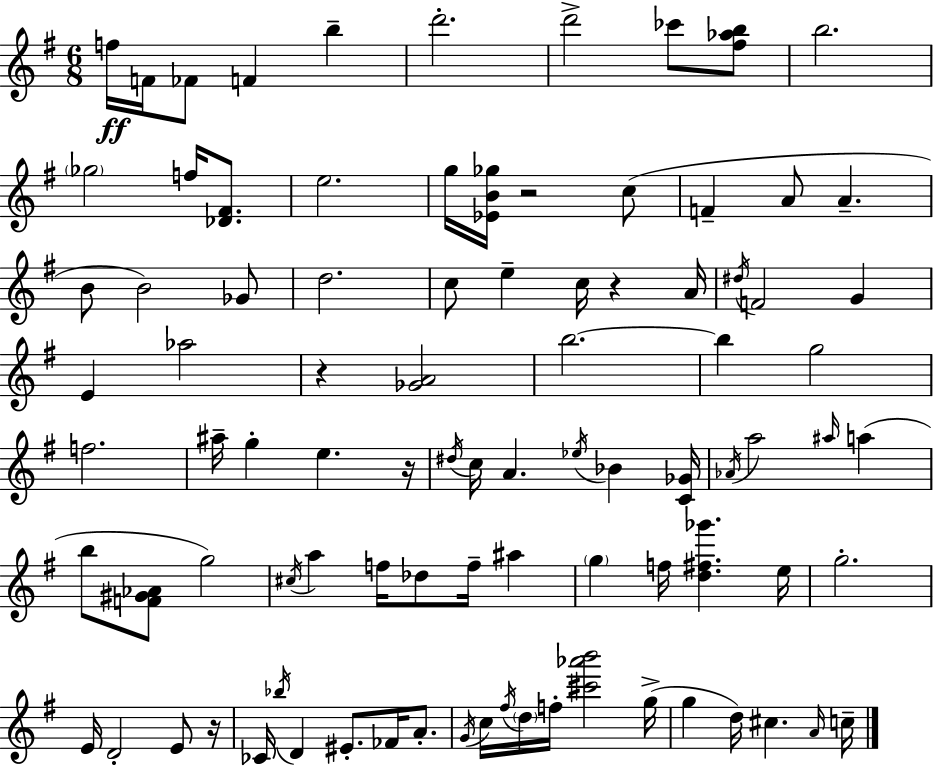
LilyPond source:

{
  \clef treble
  \numericTimeSignature
  \time 6/8
  \key e \minor
  f''16\ff f'16 fes'8 f'4 b''4-- | d'''2.-. | d'''2-> ces'''8 <fis'' aes'' b''>8 | b''2. | \break \parenthesize ges''2 f''16 <des' fis'>8. | e''2. | g''16 <ees' b' ges''>16 r2 c''8( | f'4-- a'8 a'4.-- | \break b'8 b'2) ges'8 | d''2. | c''8 e''4-- c''16 r4 a'16 | \acciaccatura { dis''16 } f'2 g'4 | \break e'4 aes''2 | r4 <ges' a'>2 | b''2.~ | b''4 g''2 | \break f''2. | ais''16-- g''4-. e''4. r16 | \acciaccatura { dis''16 } c''16 a'4. \acciaccatura { ees''16 } bes'4 <c' ges'>16 | \acciaccatura { aes'16 } a''2 \grace { ais''16 }( a''4 | \break b''8 <f' gis' aes'>8 g''2) | \acciaccatura { cis''16 } a''4 f''16 des''8 f''16-- ais''4 | \parenthesize g''4 f''16 <d'' fis'' ges'''>4. e''16 | g''2.-. | \break e'16 d'2-. e'8 r16 | ces'16 \acciaccatura { bes''16 } d'4 eis'8.-. fes'16 a'8.-. | \acciaccatura { g'16 } c''16 \acciaccatura { fis''16 } \parenthesize d''16 f''16-. <cis''' aes''' b'''>2 g''16->( | g''4 d''16) cis''4. \grace { a'16 } c''16-- | \break \bar "|."
}